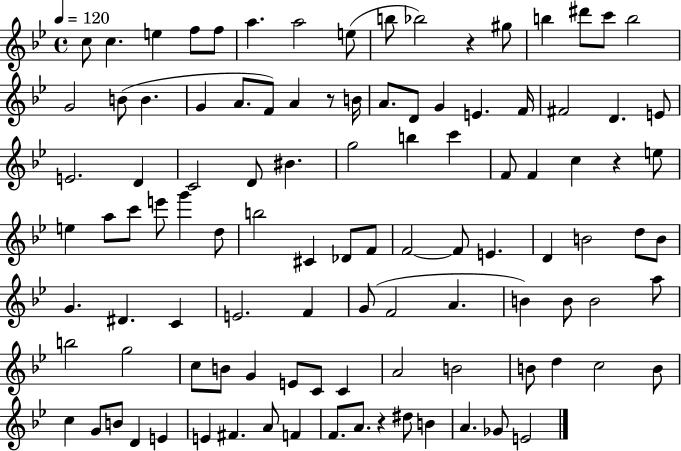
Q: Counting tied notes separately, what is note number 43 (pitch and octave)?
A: E5